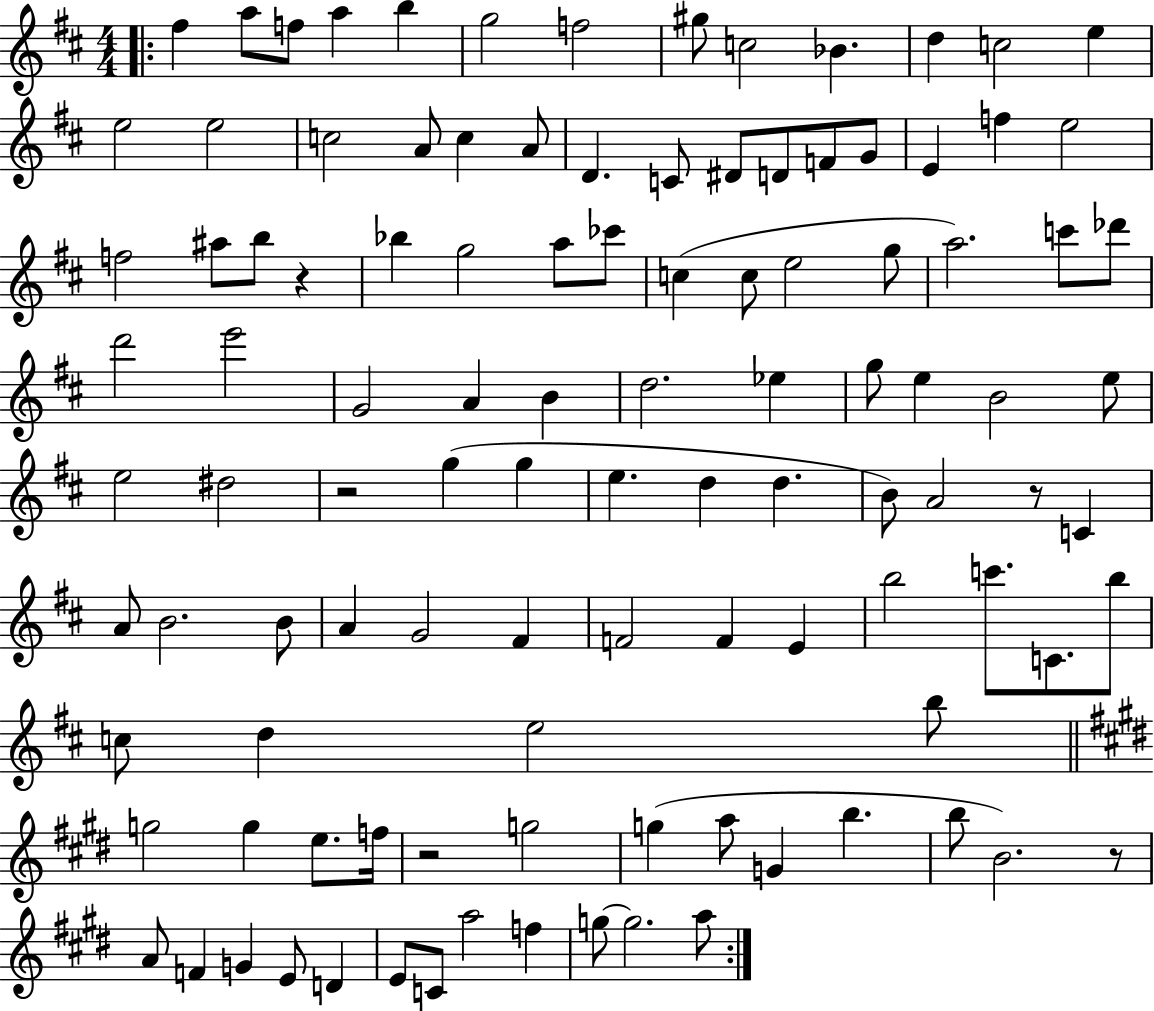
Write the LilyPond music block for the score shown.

{
  \clef treble
  \numericTimeSignature
  \time 4/4
  \key d \major
  \repeat volta 2 { \bar ".|:" fis''4 a''8 f''8 a''4 b''4 | g''2 f''2 | gis''8 c''2 bes'4. | d''4 c''2 e''4 | \break e''2 e''2 | c''2 a'8 c''4 a'8 | d'4. c'8 dis'8 d'8 f'8 g'8 | e'4 f''4 e''2 | \break f''2 ais''8 b''8 r4 | bes''4 g''2 a''8 ces'''8 | c''4( c''8 e''2 g''8 | a''2.) c'''8 des'''8 | \break d'''2 e'''2 | g'2 a'4 b'4 | d''2. ees''4 | g''8 e''4 b'2 e''8 | \break e''2 dis''2 | r2 g''4( g''4 | e''4. d''4 d''4. | b'8) a'2 r8 c'4 | \break a'8 b'2. b'8 | a'4 g'2 fis'4 | f'2 f'4 e'4 | b''2 c'''8. c'8. b''8 | \break c''8 d''4 e''2 b''8 | \bar "||" \break \key e \major g''2 g''4 e''8. f''16 | r2 g''2 | g''4( a''8 g'4 b''4. | b''8 b'2.) r8 | \break a'8 f'4 g'4 e'8 d'4 | e'8 c'8 a''2 f''4 | g''8~ g''2. a''8 | }
}